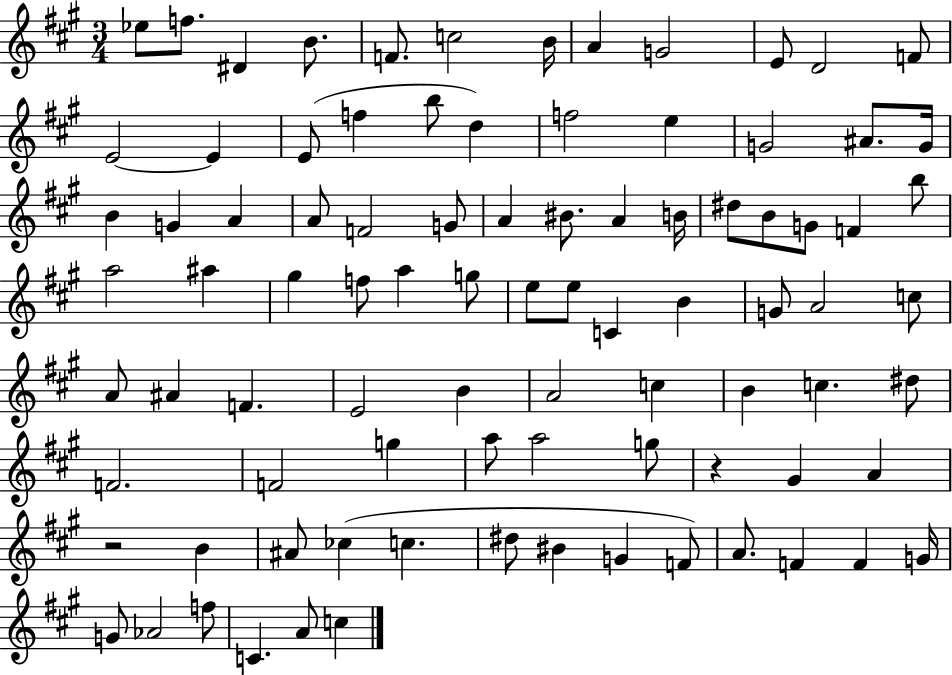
X:1
T:
M:3/4
L:1/8
K:A
_e =f3/2 ^D2 B3/2 | =F3/2 =c4 B/2 | A2 =G4 | E D4 =F |
E4- E2 | (E =f2 b d2) | =f4 e2 | =G4 ^A3/2 =G/2 |
B2 =G2 A2 | A =F4 =G | A2 ^B3/2 A2 =B/2 | ^d B =G =F2 b |
a4 ^a2 | g2 =f a2 =g | e e =C2 B2 | =G A4 =c |
A ^A2 =F3 | E4 B2 | A4 =c2 | B2 =c3 ^d |
=F6 | =F4 =g2 | a a4 =g | z2 G2 A2 |
z4 B2 | ^A (_c2 =c3 | ^d ^B2 =G2 =F) | A3/2 =F2 =F2 =G/2 |
=G _A4 =f | =C3 A =c2 |]